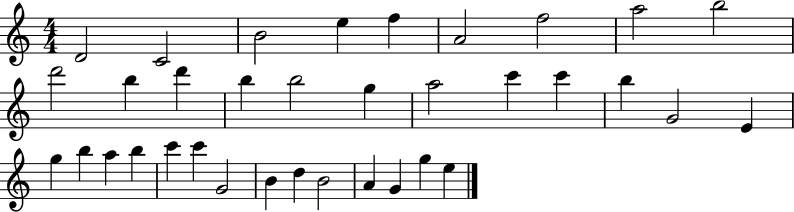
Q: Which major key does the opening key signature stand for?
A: C major